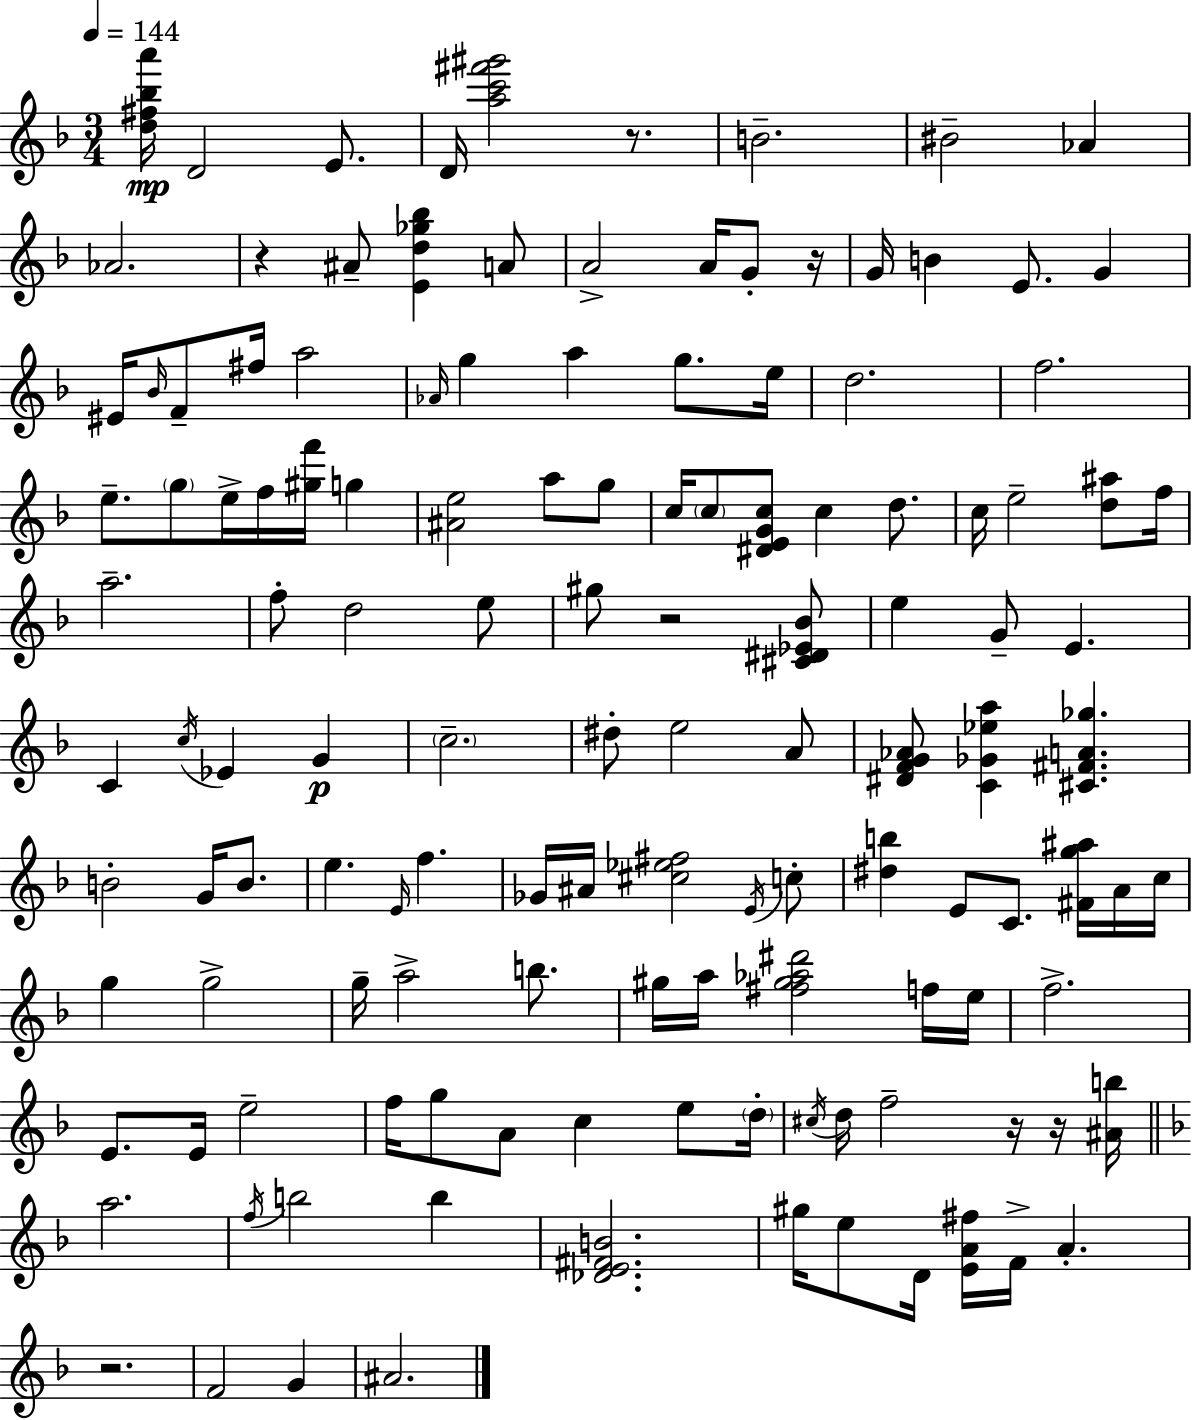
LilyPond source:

{
  \clef treble
  \numericTimeSignature
  \time 3/4
  \key f \major
  \tempo 4 = 144
  <d'' fis'' bes'' a'''>16\mp d'2 e'8. | d'16 <a'' c''' fis''' gis'''>2 r8. | b'2.-- | bis'2-- aes'4 | \break aes'2. | r4 ais'8-- <e' d'' ges'' bes''>4 a'8 | a'2-> a'16 g'8-. r16 | g'16 b'4 e'8. g'4 | \break eis'16 \grace { bes'16 } f'8-- fis''16 a''2 | \grace { aes'16 } g''4 a''4 g''8. e''16 | d''2. | f''2. | \break e''8.-- \parenthesize g''8 e''16-> f''16 <gis'' f'''>16 g''4 | <ais' e''>2 a''8 g''8 | c''16 \parenthesize c''8 <dis' e' g' c''>8 c''4 d''8. | c''16 e''2-- <d'' ais''>8 f''16 | \break a''2.-- | f''8-. d''2 e''8 | gis''8 r2 <cis' dis' ees' bes'>8 | e''4 g'8-- e'4. | \break c'4 \acciaccatura { c''16 } ees'4 g'4\p | \parenthesize c''2.-- | dis''8-. e''2 a'8 | <dis' f' g' aes'>8 <c' ges' ees'' a''>4 <cis' fis' a' ges''>4. | \break b'2-. g'16 b'8. | e''4. \grace { e'16 } f''4. | ges'16 ais'16 <cis'' ees'' fis''>2 \acciaccatura { e'16 } c''8-. | <dis'' b''>4 e'8 c'8. <fis' g'' ais''>16 a'16 c''16 | \break g''4 g''2-> | g''16-- a''2-> b''8. | gis''16 a''16 <fis'' gis'' aes'' dis'''>2 f''16 e''16 | f''2.-> | \break e'8. e'16 e''2-- | f''16 g''8 a'8 c''4 e''8 \parenthesize d''16-. | \acciaccatura { cis''16 } d''16 f''2-- r16 r16 <ais' b''>16 | \bar "||" \break \key d \minor a''2. | \acciaccatura { f''16 } b''2 b''4 | <des' e' fis' b'>2. | gis''16 e''8 d'16 <e' a' fis''>16 f'16-> a'4.-. | \break r2. | f'2 g'4 | ais'2. | \bar "|."
}